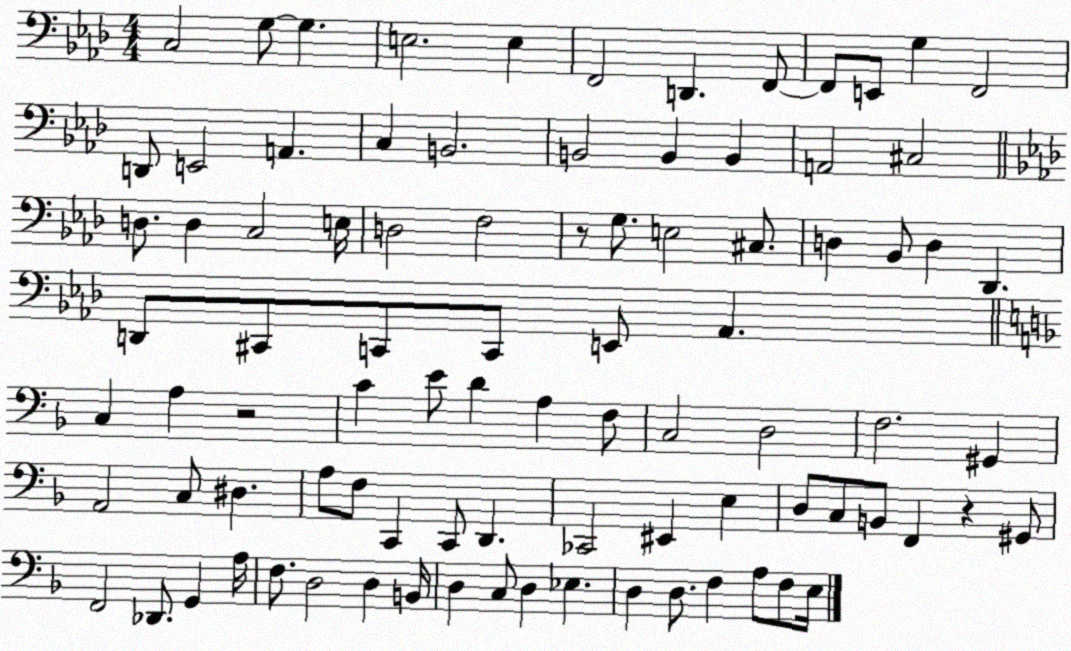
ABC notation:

X:1
T:
M:4/4
L:1/8
K:Ab clef=bass
C,4 G,- G,3 | =E,6 =E,2 | F,,4 =D,,3 F,,- | F,, =E,, G,2 F,,4 |
=D,, =E,,4 =A,,3 | C,2 =B,,6 | =B,,4 =B,,2 =B,,2 | =A,,4 ^C,4 ||
K:Ab clef=bass
=D,3/2 =D,2 C,4 =E,/2 | =D,4 F,4 | z G,3/2 =E,4 ^C,3/2 | =D,2 B,, =D,2 _D,,3 |
=D,, ^C,, =C,, =C,, =E,, A,,3 ||
K:Dm clef=bass
C,2 A,2 z4 | C2 E D2 A,2 F, | C,4 D,4 | F,6 ^G,,2 |
A,,4 C, ^D,3 | A, F, C,,2 C,, D,,3 | _C,,4 ^E,,2 =E,2 | D, C, =B,, F,,2 z2 ^G,, |
F,,4 _D,,3/2 G,,2 A,/2 | F,3/2 D,4 D,2 =B,,/2 | D,2 C, D,2 _E,3 | D,2 D,3/2 F,2 A, F, E,/2 |]